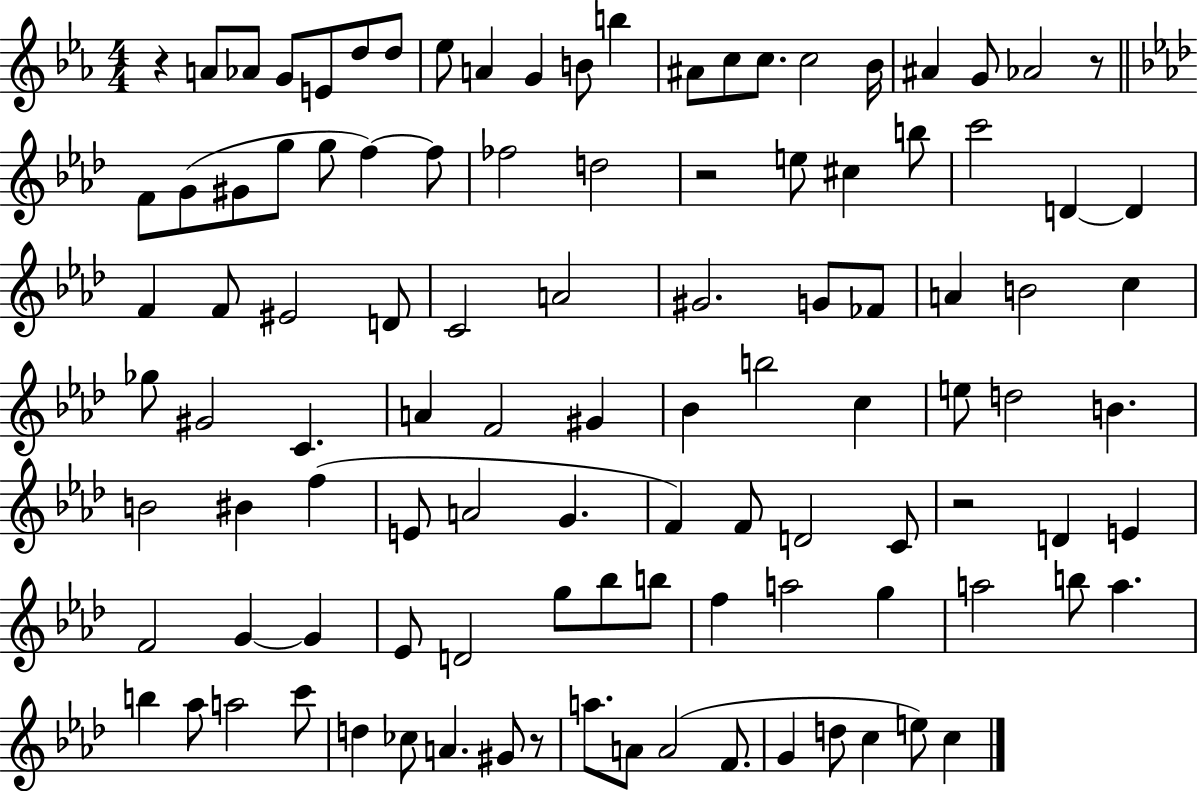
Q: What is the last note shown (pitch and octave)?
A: C5